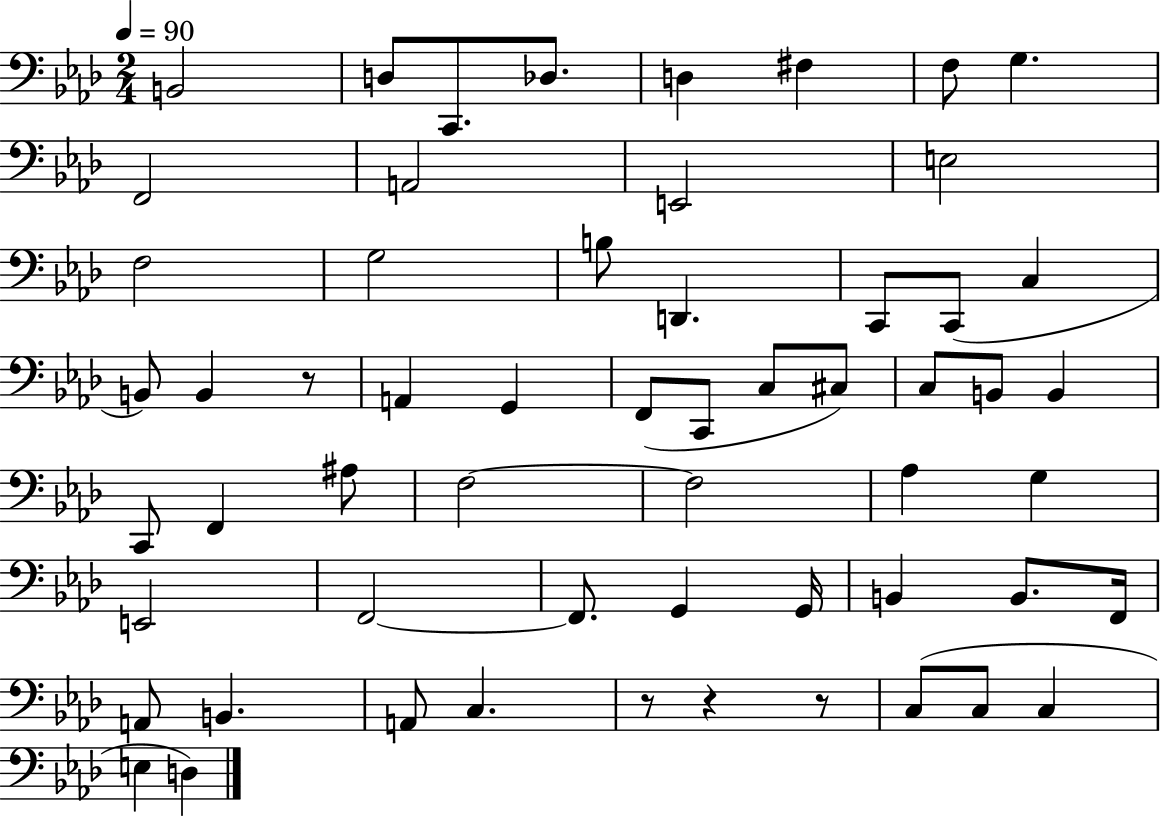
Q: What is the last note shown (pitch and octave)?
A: D3